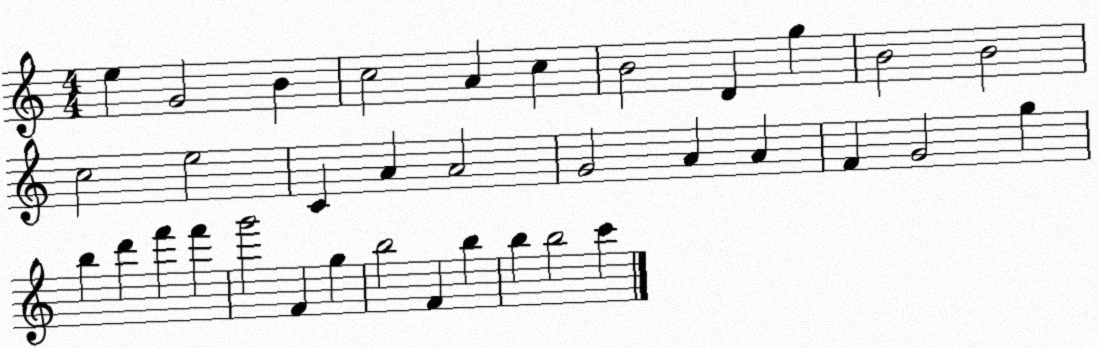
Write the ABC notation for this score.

X:1
T:
M:4/4
L:1/8
K:C
e2 G4 B2 | c4 A2 c2 | B4 D2 g2 | B4 B4 |
c4 e4 | C2 A2 A4 | G4 A2 A2 | F2 G4 g2 |
b2 d'2 f'2 f'2 | g'4 F2 g2 | b4 F2 b2 | b2 b4 c'2 |]